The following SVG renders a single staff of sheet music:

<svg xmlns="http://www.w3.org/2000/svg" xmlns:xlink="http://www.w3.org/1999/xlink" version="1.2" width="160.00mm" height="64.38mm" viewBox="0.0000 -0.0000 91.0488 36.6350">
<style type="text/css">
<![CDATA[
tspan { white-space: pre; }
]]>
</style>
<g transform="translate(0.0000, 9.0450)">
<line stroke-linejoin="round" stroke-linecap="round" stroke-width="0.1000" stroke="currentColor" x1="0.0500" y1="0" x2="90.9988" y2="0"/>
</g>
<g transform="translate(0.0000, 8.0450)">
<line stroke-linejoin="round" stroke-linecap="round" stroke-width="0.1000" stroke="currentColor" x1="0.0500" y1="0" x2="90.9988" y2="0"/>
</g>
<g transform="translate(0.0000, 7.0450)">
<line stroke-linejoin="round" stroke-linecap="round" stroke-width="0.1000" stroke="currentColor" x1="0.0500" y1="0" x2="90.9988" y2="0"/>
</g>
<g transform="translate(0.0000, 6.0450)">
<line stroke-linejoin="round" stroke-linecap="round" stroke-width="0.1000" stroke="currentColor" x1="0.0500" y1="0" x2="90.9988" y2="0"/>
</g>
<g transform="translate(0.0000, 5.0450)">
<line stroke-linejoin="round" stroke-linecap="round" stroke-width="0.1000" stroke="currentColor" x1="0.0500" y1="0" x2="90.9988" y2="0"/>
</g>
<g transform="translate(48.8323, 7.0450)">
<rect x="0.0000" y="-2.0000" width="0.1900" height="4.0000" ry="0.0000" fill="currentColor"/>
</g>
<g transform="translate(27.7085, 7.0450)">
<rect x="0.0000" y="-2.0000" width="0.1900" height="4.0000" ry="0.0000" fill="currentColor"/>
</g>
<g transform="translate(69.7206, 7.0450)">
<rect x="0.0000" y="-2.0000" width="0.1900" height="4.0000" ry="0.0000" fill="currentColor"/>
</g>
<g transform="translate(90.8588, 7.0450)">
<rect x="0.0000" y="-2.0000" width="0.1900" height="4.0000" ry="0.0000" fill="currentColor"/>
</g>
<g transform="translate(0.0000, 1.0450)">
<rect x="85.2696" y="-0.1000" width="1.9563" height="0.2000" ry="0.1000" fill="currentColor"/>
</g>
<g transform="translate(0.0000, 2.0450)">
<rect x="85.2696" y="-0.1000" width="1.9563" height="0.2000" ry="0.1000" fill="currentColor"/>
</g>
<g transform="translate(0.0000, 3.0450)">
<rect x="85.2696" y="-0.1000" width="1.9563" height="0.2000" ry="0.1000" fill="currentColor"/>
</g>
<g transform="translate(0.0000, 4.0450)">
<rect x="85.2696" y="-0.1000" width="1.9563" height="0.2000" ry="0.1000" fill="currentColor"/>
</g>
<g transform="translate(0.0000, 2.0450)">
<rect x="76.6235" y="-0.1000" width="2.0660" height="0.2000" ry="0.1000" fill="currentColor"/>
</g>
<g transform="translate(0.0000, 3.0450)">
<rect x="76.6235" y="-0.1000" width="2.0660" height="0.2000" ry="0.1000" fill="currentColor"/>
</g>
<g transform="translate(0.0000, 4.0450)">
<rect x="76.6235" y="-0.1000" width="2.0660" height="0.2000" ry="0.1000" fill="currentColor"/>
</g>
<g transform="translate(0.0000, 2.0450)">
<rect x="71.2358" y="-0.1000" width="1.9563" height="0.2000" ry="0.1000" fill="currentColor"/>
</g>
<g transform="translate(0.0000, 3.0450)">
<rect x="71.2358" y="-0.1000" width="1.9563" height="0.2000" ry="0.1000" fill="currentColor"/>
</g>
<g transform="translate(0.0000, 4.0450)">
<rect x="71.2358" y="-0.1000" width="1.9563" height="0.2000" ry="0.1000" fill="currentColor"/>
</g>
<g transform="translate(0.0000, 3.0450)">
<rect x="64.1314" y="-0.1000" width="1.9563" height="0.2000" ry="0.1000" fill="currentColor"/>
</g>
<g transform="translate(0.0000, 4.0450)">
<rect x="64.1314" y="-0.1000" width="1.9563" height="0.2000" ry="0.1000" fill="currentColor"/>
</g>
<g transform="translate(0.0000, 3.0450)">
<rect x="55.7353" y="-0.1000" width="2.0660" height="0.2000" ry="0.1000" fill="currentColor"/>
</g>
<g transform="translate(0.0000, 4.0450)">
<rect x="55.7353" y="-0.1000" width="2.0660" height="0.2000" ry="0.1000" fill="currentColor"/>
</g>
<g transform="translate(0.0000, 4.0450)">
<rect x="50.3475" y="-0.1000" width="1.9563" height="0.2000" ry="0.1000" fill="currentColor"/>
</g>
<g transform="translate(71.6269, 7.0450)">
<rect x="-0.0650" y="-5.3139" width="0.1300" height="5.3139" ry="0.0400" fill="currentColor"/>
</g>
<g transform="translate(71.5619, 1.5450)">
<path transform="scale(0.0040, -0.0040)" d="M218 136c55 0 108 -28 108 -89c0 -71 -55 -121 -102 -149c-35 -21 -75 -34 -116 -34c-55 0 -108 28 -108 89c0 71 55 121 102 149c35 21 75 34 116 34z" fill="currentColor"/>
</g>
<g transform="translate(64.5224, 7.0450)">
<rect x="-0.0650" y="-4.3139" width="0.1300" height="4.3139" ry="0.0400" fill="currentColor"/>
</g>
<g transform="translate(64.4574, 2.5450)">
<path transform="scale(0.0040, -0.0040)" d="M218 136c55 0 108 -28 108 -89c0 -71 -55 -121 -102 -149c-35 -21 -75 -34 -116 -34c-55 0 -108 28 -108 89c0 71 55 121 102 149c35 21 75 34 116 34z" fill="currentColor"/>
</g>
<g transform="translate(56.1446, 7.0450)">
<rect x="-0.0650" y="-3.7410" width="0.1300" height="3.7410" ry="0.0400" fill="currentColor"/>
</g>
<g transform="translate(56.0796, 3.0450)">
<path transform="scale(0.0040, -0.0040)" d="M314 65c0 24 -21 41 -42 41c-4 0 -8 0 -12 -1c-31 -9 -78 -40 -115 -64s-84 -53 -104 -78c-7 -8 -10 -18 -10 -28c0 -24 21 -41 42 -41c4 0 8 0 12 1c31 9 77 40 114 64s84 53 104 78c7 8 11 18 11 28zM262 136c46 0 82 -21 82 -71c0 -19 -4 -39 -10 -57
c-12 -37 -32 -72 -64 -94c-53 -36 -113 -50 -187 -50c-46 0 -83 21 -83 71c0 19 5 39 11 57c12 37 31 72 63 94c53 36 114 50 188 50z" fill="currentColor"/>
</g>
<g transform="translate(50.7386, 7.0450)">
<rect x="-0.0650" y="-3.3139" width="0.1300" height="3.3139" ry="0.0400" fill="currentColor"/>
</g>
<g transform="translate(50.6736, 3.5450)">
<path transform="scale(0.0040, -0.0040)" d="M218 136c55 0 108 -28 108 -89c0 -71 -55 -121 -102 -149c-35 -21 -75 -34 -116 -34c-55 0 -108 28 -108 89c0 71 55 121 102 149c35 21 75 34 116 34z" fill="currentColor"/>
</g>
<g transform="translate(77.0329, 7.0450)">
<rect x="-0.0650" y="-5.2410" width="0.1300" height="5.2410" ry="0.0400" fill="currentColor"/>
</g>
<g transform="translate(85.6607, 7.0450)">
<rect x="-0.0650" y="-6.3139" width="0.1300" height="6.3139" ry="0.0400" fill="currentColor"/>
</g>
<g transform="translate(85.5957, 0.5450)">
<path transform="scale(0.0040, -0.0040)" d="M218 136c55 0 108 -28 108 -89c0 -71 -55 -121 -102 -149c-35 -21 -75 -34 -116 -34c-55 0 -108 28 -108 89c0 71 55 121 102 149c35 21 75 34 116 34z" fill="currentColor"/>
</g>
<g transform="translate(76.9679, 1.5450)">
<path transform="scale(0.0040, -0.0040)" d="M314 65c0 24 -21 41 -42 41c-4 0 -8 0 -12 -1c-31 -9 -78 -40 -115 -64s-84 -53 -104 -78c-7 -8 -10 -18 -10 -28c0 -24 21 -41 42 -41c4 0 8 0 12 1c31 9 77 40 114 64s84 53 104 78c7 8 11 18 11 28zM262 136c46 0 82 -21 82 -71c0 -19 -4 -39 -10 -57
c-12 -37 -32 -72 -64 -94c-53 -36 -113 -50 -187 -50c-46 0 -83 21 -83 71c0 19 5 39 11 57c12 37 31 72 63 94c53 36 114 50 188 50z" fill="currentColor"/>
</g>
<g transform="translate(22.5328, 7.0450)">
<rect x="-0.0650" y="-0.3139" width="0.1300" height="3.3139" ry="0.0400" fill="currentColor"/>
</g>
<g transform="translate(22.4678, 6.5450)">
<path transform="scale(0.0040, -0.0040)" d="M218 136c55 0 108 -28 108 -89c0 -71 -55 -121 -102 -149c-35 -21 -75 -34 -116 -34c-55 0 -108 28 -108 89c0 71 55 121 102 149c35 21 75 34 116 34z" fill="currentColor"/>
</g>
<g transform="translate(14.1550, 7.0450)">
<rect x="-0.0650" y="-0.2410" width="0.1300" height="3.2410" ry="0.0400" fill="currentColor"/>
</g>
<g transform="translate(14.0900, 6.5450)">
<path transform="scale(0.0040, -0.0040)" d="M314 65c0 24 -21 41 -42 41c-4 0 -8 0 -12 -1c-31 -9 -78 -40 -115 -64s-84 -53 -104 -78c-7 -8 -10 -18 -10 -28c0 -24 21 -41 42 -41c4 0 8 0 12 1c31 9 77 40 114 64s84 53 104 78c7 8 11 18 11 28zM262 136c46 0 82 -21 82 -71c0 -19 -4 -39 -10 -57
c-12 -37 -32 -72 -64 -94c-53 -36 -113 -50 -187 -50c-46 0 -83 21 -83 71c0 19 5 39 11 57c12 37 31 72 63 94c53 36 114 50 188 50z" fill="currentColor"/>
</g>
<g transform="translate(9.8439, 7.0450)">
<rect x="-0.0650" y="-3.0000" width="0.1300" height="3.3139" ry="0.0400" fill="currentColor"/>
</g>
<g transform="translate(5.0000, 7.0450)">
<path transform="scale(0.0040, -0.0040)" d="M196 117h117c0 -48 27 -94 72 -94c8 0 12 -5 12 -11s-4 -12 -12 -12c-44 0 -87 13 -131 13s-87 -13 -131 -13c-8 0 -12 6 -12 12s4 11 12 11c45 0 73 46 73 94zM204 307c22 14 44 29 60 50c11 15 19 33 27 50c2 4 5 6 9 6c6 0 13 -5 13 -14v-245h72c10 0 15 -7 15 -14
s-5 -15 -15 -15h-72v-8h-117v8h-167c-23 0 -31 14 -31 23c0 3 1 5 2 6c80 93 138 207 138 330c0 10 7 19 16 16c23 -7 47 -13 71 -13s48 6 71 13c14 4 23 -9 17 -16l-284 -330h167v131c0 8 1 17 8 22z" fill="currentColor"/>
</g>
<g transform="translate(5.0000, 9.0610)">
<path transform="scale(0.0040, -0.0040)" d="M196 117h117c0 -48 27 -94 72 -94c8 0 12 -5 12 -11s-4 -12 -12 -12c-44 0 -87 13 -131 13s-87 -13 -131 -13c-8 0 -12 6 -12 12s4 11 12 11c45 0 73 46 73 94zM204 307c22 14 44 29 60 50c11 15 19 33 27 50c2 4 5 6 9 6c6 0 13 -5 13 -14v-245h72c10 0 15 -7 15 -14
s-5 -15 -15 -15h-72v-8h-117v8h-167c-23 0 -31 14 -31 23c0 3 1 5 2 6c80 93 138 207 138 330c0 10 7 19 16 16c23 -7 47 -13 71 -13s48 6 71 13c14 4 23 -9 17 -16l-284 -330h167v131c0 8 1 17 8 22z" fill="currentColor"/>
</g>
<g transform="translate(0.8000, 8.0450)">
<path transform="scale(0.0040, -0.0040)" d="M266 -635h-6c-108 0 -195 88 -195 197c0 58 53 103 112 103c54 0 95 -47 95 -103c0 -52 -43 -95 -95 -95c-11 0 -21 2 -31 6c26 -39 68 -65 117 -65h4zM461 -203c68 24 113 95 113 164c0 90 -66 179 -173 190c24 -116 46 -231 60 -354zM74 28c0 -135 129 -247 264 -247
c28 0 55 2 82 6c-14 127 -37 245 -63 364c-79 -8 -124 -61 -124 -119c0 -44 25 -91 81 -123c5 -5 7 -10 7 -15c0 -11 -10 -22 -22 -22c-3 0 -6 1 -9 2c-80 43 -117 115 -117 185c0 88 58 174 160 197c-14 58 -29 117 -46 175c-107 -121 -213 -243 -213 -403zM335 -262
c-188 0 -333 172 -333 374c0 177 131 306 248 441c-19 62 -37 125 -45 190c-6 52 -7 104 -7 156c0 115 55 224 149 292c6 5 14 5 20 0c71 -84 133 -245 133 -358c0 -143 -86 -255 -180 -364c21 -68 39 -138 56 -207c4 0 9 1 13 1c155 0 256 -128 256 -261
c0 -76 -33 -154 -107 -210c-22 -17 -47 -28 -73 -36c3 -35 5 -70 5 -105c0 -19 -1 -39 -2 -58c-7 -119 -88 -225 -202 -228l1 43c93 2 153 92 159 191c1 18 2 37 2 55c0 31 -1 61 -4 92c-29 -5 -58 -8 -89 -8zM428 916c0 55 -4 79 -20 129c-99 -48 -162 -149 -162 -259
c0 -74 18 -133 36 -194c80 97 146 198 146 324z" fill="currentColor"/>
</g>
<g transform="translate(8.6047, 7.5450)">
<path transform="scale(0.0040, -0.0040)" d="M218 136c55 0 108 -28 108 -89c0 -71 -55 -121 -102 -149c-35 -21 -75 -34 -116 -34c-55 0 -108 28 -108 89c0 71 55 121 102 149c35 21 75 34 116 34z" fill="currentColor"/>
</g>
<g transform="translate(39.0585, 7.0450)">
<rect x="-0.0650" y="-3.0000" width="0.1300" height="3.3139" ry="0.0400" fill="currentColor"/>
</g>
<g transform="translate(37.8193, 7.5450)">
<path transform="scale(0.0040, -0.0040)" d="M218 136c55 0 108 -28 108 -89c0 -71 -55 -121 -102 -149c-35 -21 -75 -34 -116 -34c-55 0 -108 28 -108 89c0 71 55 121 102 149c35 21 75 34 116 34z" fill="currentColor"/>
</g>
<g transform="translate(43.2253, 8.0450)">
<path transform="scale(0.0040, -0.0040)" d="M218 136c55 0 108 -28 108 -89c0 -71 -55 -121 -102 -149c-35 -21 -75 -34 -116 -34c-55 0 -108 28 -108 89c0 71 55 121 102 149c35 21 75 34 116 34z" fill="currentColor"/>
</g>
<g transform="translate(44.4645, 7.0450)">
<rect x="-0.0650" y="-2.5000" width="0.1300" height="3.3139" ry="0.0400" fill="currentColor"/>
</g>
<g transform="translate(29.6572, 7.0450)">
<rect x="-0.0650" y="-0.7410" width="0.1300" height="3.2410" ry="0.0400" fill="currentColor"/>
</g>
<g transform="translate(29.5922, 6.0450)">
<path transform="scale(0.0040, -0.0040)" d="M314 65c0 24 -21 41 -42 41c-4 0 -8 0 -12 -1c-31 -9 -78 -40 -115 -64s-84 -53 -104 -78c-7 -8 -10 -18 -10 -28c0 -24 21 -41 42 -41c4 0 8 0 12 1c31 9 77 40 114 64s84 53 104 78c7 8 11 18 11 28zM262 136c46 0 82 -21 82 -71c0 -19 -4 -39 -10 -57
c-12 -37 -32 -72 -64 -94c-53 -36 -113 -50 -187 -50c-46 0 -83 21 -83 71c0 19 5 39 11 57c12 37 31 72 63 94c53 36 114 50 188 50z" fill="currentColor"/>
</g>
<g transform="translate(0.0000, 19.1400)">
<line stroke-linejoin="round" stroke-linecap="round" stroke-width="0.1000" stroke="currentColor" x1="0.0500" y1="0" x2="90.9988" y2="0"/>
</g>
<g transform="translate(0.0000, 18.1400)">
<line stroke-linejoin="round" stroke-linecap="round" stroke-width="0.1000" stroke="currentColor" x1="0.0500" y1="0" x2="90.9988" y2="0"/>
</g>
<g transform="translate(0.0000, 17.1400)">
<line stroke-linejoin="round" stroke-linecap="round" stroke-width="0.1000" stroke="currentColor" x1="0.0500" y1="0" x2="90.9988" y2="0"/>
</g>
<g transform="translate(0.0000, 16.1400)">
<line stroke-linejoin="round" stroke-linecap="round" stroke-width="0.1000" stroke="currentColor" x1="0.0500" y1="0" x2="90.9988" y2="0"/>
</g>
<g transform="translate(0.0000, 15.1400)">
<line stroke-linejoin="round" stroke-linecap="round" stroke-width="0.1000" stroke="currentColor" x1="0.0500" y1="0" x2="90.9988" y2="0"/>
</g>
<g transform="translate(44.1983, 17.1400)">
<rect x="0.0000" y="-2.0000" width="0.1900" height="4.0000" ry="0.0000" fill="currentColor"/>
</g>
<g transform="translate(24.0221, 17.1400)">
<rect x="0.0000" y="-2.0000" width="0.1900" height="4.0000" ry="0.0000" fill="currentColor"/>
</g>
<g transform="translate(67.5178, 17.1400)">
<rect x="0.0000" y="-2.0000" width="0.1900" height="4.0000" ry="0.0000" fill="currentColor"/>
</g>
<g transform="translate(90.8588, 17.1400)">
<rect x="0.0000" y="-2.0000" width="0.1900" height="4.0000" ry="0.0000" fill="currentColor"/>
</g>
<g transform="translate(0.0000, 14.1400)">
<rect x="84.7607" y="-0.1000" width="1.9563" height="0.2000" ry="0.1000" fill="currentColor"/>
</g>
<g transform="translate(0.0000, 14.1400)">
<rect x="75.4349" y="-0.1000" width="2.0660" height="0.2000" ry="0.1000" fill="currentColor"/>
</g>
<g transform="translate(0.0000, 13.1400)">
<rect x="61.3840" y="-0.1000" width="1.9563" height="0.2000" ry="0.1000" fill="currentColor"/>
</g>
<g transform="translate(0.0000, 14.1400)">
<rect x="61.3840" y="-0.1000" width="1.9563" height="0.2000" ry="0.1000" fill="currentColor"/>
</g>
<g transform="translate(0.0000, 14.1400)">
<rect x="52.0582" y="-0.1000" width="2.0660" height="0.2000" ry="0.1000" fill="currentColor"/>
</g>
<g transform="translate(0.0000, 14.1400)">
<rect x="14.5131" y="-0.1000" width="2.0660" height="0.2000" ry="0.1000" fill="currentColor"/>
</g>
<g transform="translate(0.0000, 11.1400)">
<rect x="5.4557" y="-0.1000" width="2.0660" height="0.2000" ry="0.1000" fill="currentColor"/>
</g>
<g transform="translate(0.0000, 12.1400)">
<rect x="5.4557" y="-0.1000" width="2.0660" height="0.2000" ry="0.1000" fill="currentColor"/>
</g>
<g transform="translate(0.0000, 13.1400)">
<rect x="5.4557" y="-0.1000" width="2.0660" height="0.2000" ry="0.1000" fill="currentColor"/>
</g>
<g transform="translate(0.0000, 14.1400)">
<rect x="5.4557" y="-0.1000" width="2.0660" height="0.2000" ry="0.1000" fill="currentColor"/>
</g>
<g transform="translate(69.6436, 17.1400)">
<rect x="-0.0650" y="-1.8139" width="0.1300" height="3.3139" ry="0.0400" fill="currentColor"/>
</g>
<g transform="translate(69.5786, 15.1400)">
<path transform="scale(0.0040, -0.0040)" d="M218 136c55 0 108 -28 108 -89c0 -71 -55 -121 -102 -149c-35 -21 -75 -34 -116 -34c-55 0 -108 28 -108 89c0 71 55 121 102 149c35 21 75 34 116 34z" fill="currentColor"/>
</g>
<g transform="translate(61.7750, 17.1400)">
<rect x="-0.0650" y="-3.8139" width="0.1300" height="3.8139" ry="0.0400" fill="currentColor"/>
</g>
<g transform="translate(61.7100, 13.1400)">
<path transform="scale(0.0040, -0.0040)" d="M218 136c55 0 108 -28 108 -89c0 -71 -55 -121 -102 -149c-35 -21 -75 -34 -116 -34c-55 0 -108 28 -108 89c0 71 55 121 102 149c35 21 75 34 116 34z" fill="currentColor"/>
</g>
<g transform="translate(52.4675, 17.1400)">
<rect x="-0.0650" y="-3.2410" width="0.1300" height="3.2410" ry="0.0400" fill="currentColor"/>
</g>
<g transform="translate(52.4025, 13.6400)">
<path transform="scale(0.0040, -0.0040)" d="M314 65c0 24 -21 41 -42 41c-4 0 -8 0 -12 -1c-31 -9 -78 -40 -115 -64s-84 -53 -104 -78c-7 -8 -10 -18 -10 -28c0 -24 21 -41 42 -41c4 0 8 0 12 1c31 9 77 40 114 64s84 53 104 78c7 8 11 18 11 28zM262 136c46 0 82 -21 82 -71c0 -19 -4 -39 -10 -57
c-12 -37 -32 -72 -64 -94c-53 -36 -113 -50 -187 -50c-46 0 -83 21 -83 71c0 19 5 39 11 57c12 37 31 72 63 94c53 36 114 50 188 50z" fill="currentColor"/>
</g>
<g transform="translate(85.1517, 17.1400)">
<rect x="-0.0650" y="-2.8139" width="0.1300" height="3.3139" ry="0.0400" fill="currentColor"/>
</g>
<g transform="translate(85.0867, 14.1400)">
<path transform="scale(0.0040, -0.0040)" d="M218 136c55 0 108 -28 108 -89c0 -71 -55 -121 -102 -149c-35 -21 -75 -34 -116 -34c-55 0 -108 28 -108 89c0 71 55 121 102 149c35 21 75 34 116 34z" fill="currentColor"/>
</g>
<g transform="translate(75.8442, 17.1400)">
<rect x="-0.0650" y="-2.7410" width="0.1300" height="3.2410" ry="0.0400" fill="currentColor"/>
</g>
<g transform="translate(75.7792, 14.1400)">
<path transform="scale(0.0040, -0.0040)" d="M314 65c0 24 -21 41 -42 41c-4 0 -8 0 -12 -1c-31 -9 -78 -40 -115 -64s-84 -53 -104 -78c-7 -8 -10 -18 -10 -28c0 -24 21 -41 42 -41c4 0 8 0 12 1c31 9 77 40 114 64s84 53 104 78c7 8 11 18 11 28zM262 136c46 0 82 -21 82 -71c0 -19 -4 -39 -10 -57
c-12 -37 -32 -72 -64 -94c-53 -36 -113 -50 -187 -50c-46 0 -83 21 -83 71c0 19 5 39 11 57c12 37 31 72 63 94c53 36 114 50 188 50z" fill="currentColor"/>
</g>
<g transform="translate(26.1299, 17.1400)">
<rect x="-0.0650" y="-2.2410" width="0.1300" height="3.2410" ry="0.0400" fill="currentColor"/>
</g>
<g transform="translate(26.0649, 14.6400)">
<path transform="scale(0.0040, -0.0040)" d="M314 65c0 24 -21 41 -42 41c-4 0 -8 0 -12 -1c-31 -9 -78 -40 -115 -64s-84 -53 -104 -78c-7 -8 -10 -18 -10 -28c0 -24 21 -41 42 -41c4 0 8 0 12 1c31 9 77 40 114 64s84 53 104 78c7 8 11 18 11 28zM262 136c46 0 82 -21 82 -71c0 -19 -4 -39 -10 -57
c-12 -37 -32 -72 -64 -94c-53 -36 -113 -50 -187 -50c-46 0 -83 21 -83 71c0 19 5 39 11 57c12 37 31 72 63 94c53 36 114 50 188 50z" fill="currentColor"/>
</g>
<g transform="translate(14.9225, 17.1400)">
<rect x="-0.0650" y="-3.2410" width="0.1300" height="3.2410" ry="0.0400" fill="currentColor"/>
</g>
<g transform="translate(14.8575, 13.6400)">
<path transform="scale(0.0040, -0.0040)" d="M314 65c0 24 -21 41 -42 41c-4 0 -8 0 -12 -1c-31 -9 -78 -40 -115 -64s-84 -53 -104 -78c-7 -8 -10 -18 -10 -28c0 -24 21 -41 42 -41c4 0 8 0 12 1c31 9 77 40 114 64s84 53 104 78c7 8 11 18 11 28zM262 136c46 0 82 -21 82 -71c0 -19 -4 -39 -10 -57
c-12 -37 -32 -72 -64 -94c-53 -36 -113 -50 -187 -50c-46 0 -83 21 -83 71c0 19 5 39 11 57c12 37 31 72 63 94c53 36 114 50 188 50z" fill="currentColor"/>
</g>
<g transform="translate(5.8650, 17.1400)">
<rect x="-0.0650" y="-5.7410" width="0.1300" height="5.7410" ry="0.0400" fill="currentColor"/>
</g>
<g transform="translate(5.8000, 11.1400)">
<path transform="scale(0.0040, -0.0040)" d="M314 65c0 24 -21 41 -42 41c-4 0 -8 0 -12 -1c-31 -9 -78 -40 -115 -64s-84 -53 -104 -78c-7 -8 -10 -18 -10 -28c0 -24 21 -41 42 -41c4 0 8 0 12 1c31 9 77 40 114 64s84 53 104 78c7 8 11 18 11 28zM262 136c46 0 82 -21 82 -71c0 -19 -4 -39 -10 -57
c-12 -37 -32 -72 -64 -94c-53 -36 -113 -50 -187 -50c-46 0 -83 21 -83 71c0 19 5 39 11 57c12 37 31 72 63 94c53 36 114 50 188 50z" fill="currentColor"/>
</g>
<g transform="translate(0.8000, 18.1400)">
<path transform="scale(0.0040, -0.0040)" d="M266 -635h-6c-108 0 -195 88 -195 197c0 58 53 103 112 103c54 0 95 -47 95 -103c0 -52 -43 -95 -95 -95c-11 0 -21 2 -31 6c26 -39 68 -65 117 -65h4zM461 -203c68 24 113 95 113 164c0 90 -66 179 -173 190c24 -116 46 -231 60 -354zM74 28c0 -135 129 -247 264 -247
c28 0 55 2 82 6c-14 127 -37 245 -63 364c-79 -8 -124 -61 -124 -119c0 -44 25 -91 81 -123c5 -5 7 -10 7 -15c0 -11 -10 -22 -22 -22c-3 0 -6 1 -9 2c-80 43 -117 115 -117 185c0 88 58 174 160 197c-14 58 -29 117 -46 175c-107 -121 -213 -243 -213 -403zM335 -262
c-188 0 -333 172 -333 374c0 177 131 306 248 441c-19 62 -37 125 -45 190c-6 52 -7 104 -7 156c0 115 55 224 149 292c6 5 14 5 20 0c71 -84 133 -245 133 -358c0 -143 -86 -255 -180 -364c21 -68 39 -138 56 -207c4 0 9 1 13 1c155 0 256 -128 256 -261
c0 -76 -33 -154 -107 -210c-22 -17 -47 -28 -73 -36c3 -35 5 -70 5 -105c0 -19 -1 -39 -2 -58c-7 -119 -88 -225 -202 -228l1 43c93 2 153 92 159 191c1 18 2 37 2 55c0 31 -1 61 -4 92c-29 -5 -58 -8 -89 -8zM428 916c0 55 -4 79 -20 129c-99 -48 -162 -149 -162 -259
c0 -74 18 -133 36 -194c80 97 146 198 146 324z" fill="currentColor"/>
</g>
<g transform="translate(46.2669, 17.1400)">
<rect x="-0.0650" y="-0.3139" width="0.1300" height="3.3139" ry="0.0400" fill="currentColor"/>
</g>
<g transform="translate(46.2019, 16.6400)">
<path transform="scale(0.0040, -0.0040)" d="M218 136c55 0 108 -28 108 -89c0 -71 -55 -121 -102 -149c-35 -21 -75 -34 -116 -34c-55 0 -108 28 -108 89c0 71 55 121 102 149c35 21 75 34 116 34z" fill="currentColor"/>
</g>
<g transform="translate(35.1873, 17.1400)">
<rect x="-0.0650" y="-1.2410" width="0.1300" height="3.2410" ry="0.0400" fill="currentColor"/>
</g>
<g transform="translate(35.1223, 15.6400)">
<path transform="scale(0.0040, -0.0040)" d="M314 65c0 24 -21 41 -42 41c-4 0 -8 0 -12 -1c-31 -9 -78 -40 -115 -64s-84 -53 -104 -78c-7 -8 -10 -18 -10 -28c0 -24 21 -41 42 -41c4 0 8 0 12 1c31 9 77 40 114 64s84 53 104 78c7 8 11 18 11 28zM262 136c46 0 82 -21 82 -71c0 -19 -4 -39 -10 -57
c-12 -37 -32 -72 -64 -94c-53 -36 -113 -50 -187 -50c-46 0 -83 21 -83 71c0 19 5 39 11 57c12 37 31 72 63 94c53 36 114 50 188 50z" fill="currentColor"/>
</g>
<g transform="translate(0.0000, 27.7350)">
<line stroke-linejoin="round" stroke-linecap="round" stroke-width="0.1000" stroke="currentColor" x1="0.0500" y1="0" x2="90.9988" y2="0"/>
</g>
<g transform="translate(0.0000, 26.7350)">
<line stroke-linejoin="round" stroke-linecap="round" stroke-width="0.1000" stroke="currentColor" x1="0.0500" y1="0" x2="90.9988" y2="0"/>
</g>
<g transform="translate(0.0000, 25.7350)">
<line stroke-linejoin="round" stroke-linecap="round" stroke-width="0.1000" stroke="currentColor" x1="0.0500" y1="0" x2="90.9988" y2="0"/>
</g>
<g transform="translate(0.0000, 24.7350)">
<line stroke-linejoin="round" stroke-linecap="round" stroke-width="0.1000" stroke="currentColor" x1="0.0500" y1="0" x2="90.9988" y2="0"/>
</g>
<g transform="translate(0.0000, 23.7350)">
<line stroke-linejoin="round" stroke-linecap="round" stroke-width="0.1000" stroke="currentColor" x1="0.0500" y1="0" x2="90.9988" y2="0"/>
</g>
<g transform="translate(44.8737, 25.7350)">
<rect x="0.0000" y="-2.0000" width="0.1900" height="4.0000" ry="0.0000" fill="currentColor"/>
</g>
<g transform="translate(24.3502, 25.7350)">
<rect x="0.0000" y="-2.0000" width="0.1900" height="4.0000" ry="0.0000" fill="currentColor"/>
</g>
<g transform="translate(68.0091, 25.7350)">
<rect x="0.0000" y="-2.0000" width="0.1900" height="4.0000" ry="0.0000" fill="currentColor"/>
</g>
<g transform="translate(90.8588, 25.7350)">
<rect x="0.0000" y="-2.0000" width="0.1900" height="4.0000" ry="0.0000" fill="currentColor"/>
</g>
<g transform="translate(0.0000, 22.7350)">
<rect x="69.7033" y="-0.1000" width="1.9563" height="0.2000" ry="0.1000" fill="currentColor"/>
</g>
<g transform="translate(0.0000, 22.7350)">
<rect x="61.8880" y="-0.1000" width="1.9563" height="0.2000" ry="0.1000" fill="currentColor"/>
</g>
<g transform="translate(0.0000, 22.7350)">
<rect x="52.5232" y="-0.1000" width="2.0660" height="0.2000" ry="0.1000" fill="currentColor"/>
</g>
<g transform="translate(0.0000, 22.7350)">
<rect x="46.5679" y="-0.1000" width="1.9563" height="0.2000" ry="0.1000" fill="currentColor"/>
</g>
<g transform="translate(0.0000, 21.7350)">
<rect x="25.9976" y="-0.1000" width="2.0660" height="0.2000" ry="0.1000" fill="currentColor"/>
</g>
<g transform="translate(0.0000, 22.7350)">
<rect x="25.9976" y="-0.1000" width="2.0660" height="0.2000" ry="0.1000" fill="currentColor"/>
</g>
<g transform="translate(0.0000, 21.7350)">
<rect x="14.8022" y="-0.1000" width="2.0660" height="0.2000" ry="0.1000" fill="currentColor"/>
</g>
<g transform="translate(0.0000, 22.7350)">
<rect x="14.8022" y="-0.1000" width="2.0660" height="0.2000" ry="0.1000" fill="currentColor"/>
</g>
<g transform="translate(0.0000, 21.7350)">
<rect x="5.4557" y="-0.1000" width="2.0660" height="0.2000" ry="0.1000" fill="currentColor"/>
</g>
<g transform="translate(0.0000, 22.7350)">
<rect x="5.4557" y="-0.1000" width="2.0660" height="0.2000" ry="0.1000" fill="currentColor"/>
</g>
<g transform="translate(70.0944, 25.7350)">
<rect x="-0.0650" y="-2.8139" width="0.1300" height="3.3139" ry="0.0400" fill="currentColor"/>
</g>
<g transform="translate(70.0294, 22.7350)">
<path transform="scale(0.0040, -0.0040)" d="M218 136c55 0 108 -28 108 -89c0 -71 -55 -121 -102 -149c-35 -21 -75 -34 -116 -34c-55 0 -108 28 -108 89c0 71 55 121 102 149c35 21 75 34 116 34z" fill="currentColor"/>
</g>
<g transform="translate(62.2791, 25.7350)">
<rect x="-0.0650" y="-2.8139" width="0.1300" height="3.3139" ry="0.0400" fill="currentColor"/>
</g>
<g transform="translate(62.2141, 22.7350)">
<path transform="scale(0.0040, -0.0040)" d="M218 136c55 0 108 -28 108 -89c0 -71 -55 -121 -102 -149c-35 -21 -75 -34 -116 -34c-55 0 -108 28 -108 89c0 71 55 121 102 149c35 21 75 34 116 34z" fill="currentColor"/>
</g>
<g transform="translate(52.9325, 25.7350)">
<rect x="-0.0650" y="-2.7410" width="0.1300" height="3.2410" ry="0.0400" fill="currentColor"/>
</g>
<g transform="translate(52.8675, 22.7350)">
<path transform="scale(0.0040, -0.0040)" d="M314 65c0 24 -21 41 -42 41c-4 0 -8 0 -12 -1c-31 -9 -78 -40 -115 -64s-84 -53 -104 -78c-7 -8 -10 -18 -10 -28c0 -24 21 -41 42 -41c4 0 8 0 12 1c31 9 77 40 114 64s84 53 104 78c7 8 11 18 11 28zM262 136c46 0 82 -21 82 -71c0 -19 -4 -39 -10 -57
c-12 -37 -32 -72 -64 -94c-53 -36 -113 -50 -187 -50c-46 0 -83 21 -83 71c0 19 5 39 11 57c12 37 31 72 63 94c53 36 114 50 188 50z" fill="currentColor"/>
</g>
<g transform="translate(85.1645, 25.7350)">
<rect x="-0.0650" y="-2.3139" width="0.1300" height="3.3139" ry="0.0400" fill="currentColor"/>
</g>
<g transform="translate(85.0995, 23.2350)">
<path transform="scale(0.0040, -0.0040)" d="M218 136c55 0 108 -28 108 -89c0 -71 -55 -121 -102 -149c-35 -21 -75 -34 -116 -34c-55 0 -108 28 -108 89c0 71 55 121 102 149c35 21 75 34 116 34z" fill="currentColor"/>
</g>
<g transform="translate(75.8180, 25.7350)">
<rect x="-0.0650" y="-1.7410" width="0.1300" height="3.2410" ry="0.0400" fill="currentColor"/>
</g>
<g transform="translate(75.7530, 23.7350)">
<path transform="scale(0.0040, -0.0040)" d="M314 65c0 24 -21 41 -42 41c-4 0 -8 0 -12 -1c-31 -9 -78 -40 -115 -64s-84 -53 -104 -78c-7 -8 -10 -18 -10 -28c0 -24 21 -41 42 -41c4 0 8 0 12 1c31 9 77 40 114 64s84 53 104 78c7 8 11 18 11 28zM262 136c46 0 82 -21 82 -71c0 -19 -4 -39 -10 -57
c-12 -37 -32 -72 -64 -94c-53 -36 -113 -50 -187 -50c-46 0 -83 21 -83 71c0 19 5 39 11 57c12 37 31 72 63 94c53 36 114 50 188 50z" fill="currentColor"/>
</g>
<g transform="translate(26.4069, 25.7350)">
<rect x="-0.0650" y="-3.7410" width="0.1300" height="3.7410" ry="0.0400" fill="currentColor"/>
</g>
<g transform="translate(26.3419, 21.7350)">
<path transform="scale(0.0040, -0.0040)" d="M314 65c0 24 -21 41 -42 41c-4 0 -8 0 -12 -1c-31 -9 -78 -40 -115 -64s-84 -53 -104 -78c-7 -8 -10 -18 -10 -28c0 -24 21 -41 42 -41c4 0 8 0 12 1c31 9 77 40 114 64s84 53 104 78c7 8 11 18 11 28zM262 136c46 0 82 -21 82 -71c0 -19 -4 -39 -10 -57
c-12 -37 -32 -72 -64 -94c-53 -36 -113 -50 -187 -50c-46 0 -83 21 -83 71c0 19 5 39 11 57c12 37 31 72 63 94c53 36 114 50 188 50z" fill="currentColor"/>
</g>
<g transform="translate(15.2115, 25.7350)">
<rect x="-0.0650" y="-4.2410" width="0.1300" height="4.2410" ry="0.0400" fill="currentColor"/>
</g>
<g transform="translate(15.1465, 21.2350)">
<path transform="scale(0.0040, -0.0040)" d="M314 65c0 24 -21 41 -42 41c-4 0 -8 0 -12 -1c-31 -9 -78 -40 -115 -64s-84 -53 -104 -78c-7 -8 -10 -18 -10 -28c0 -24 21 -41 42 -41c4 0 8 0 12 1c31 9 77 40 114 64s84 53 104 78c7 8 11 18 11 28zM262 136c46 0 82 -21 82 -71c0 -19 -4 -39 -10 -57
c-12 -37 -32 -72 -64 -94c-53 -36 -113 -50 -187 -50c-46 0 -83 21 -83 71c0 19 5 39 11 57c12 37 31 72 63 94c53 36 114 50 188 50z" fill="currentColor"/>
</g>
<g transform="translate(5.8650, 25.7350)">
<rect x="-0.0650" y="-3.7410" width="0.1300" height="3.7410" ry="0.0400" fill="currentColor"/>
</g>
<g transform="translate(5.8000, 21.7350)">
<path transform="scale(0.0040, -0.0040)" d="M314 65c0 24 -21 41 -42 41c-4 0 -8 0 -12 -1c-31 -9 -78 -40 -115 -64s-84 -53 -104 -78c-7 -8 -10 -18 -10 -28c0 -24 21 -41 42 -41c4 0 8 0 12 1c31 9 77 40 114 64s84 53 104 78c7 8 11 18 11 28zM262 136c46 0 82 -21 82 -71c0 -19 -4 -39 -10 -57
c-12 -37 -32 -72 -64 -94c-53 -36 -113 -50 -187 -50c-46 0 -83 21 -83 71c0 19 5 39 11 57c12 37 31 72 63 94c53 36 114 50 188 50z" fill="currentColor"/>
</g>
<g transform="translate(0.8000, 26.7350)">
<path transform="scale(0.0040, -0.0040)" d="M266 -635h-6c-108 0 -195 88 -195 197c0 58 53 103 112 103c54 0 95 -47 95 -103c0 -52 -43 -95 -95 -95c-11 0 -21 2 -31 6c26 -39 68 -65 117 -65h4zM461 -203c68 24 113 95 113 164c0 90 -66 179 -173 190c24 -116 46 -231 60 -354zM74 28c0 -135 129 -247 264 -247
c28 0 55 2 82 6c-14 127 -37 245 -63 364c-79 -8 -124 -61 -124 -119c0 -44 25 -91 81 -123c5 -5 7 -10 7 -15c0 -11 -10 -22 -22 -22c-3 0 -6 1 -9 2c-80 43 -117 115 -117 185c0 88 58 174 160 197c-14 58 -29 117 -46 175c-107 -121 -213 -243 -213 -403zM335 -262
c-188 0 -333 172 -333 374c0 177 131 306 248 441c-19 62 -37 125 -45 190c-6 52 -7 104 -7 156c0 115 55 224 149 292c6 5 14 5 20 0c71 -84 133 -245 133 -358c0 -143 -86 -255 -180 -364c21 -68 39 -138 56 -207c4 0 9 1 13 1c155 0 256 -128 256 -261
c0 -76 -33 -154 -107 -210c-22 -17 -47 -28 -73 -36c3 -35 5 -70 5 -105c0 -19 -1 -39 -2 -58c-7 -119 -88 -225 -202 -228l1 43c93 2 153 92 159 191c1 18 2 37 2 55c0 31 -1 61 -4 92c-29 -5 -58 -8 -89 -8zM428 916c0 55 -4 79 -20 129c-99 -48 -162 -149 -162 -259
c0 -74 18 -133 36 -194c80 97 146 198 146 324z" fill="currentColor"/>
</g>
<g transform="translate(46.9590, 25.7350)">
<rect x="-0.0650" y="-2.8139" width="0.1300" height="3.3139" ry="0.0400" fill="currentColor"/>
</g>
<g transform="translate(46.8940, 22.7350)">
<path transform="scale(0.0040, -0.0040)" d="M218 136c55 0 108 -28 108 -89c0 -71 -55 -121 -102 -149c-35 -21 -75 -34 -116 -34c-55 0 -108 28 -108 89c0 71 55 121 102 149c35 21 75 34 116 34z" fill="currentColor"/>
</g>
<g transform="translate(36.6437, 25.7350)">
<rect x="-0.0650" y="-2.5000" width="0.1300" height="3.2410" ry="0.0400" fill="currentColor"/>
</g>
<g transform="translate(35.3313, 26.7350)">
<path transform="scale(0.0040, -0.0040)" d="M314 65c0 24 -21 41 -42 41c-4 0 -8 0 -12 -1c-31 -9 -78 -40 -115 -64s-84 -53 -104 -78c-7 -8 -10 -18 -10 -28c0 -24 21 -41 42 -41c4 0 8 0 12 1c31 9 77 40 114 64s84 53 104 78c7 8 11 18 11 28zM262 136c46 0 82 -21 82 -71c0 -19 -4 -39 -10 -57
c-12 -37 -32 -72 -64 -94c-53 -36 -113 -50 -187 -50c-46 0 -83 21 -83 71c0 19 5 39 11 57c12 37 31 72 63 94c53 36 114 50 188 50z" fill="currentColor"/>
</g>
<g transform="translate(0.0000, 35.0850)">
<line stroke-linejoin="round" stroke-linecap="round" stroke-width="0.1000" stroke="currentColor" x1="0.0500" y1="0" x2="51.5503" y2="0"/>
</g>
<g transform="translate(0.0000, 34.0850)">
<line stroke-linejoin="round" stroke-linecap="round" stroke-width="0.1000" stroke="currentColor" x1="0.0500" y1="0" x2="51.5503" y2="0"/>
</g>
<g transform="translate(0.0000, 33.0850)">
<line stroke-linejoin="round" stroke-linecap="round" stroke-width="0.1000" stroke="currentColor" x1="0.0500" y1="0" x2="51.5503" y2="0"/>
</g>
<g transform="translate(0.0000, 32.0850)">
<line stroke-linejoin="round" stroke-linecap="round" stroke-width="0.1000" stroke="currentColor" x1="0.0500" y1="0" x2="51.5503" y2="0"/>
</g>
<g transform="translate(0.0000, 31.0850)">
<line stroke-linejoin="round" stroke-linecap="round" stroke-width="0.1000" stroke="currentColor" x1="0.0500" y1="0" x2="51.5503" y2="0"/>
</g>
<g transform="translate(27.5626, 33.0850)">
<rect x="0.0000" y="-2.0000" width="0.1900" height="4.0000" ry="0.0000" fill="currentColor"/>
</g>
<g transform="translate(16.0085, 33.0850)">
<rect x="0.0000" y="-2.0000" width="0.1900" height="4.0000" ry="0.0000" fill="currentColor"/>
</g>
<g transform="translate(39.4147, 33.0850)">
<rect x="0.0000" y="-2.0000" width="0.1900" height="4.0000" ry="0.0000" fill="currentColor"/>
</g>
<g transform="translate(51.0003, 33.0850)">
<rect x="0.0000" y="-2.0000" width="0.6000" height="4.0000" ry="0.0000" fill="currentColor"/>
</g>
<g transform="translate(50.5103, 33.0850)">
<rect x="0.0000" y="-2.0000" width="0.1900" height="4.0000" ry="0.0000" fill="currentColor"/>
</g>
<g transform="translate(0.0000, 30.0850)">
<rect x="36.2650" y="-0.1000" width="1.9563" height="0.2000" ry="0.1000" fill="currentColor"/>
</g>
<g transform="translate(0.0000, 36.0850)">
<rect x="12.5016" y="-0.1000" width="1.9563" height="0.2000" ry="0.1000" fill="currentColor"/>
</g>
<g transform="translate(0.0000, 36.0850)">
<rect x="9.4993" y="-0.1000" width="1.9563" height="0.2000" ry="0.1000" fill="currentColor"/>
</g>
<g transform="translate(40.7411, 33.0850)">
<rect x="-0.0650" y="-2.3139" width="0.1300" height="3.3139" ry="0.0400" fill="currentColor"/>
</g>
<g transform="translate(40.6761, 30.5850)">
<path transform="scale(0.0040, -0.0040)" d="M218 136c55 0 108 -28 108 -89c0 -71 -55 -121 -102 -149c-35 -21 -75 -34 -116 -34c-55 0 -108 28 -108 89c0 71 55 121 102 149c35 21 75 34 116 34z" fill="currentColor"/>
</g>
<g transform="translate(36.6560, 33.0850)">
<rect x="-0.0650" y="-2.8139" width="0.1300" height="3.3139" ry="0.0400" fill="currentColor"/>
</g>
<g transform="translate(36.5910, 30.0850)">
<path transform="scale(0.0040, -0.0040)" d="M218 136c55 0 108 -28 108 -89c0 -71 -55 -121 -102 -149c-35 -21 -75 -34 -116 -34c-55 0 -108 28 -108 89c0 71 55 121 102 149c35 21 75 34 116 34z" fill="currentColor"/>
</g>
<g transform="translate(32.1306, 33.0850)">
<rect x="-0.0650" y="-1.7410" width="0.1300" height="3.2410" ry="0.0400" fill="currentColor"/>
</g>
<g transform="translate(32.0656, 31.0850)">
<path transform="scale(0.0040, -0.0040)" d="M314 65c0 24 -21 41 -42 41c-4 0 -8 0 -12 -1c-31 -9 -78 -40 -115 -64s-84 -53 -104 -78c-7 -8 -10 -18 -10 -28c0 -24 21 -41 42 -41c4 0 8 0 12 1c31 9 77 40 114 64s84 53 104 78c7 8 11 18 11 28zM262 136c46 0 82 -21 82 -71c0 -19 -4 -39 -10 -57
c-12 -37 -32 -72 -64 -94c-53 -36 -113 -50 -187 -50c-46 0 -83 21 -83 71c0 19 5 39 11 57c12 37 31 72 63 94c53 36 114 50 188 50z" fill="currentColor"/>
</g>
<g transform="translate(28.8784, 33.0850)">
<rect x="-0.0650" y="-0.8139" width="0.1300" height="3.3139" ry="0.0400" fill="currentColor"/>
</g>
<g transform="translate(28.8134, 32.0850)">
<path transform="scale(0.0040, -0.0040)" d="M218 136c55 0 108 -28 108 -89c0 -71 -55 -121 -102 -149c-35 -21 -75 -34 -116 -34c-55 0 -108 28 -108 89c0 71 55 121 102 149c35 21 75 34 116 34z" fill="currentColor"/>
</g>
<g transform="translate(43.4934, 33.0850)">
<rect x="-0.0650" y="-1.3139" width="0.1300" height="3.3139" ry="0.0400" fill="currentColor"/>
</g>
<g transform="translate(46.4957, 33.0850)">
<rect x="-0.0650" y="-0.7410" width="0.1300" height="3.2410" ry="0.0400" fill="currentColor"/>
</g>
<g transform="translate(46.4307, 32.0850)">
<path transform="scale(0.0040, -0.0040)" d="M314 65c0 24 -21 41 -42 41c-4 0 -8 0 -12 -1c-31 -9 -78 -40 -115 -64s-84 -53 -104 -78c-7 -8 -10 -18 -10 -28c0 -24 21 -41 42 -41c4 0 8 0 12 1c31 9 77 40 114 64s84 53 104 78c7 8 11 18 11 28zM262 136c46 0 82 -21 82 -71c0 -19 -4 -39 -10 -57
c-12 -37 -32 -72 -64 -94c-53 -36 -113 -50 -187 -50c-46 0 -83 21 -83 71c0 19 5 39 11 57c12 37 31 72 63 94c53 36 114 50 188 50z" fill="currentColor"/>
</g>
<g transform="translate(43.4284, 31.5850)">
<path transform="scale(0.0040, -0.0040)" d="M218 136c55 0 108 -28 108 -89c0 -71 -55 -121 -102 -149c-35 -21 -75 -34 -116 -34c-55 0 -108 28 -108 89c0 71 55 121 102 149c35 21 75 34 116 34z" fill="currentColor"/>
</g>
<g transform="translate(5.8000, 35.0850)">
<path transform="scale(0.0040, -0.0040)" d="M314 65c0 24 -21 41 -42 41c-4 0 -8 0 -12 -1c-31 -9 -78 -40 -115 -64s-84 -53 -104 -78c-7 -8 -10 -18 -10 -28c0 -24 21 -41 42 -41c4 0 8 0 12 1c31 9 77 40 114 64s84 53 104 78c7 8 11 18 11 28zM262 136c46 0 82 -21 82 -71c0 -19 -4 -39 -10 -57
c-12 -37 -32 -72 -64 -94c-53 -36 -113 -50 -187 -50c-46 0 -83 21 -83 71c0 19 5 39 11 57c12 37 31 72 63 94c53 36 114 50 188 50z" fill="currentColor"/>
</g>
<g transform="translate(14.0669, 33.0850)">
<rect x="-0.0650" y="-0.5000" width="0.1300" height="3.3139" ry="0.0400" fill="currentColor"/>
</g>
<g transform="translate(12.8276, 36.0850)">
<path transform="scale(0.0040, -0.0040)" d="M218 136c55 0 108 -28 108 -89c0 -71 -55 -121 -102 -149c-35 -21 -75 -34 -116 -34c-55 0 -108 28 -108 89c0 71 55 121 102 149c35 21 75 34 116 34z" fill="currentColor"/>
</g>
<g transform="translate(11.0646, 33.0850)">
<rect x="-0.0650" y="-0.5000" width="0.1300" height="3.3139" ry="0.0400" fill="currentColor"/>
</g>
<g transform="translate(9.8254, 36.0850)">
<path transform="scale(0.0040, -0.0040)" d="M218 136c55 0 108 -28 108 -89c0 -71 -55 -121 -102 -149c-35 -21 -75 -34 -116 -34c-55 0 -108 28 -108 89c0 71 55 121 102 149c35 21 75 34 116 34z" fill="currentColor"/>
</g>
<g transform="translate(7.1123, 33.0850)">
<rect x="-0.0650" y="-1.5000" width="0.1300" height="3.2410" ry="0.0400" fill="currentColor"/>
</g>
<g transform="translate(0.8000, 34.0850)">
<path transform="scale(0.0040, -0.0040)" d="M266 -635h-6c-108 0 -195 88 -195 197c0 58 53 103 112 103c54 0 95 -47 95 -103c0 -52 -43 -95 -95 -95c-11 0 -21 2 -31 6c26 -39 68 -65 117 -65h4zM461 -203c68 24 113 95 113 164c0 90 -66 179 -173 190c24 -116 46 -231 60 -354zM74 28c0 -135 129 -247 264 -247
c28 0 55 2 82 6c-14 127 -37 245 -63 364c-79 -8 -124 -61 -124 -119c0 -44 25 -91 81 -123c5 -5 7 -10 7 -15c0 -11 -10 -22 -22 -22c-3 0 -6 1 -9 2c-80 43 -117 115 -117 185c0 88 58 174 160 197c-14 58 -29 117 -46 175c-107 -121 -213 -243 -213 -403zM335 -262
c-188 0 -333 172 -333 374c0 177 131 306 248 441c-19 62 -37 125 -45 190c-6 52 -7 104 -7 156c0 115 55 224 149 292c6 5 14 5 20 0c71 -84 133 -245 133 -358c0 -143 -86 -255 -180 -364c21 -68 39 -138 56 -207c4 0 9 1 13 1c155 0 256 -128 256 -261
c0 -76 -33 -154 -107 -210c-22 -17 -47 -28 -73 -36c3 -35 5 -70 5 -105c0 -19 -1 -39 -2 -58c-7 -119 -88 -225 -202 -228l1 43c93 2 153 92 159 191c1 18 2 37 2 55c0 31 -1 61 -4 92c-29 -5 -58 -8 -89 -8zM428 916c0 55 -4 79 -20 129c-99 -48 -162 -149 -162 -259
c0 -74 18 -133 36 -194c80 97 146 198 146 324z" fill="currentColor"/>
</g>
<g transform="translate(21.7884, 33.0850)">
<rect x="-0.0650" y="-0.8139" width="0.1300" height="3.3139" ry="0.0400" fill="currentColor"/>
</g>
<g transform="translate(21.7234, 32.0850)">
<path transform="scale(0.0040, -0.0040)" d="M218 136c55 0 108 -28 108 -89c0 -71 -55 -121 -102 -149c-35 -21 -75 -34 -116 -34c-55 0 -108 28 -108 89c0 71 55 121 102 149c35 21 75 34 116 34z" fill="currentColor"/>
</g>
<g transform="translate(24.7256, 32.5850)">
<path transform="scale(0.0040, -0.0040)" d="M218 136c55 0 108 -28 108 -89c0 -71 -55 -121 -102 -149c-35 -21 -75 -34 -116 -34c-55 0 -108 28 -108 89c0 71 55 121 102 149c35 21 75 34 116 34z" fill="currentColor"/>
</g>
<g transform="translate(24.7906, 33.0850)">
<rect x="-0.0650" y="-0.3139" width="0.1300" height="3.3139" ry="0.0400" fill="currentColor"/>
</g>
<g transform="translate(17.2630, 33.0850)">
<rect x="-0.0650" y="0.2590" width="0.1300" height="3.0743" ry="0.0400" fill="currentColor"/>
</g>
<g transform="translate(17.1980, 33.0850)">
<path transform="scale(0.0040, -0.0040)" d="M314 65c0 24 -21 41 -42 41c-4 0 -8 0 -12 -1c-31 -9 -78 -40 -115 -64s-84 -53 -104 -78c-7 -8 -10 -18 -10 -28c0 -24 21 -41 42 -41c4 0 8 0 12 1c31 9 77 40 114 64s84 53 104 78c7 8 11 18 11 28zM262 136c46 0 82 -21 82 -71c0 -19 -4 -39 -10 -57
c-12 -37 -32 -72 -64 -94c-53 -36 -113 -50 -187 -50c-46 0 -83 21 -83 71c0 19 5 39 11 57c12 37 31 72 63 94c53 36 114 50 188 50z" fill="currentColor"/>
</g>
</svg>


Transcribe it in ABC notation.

X:1
T:
M:4/4
L:1/8
K:C
A2 c4 c2 | d4 A2 G2 | b2 c'4 d'2 | f'2 f'4 a'2 |
g'4 b4 | g4 e4 | c2 b4 c'2 | f2 a4 a2 |
c'4 d'4 | c'4 G4 | a2 a4 a2 | a2 f4 g2 |
E4 C2 C2 | B4 d2 c2 | d2 f4 a2 | g2 e2 d4 |]